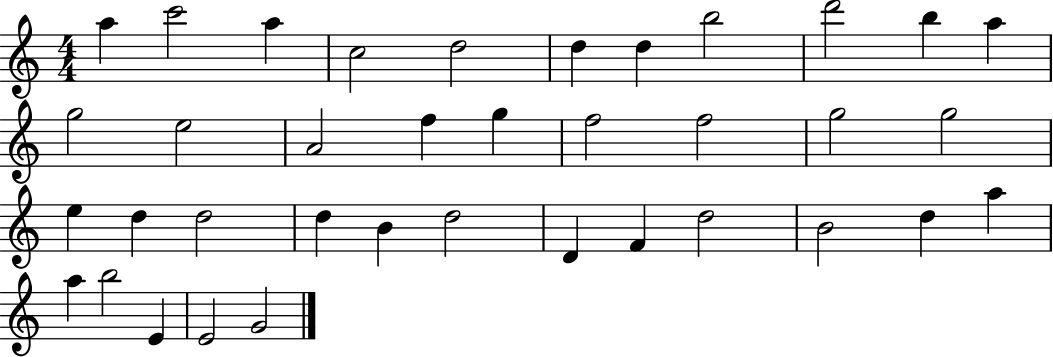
X:1
T:
M:4/4
L:1/8
K:C
a2 c'4 a2 | c4 d4 | d2 d2 b4 | d'4 b2 a2 |
g4 e4 | A4 f2 g2 | f4 f4 | g4 g4 |
e2 d2 d4 | d2 B2 d4 | D2 F2 d4 | B4 d2 a2 |
a2 b4 E2 | E4 G4 |]